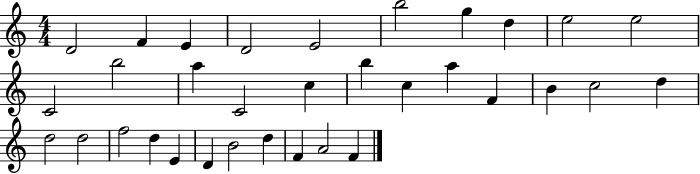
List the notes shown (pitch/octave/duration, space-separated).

D4/h F4/q E4/q D4/h E4/h B5/h G5/q D5/q E5/h E5/h C4/h B5/h A5/q C4/h C5/q B5/q C5/q A5/q F4/q B4/q C5/h D5/q D5/h D5/h F5/h D5/q E4/q D4/q B4/h D5/q F4/q A4/h F4/q